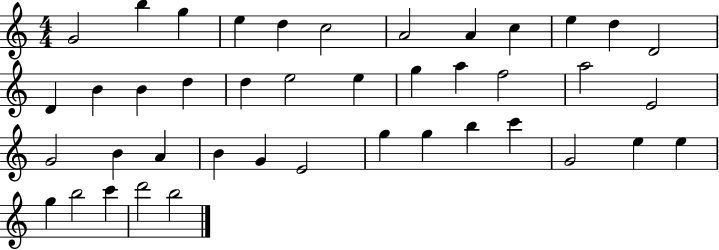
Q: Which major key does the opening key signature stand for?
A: C major